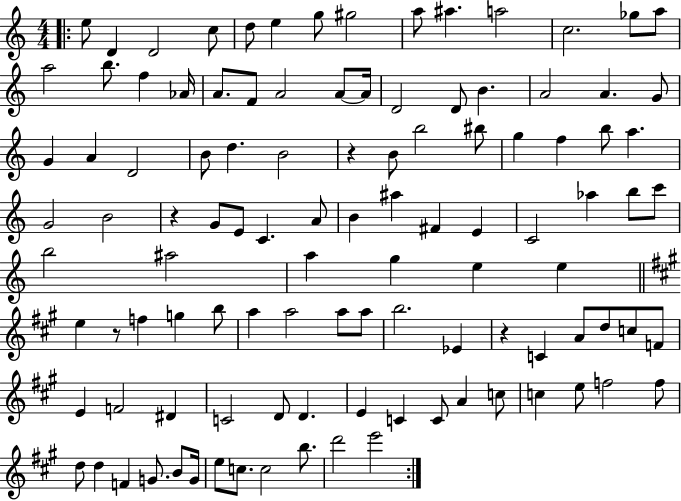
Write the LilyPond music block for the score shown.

{
  \clef treble
  \numericTimeSignature
  \time 4/4
  \key c \major
  \repeat volta 2 { \bar ".|:" e''8 d'4 d'2 c''8 | d''8 e''4 g''8 gis''2 | a''8 ais''4. a''2 | c''2. ges''8 a''8 | \break a''2 b''8. f''4 aes'16 | a'8. f'8 a'2 a'8~ a'16 | d'2 d'8 b'4. | a'2 a'4. g'8 | \break g'4 a'4 d'2 | b'8 d''4. b'2 | r4 b'8 b''2 bis''8 | g''4 f''4 b''8 a''4. | \break g'2 b'2 | r4 g'8 e'8 c'4. a'8 | b'4 ais''4 fis'4 e'4 | c'2 aes''4 b''8 c'''8 | \break b''2 ais''2 | a''4 g''4 e''4 e''4 | \bar "||" \break \key a \major e''4 r8 f''4 g''4 b''8 | a''4 a''2 a''8 a''8 | b''2. ees'4 | r4 c'4 a'8 d''8 c''8 f'8 | \break e'4 f'2 dis'4 | c'2 d'8 d'4. | e'4 c'4 c'8 a'4 c''8 | c''4 e''8 f''2 f''8 | \break d''8 d''4 f'4 g'8. b'8 g'16 | e''8 c''8. c''2 b''8. | d'''2 e'''2 | }
}